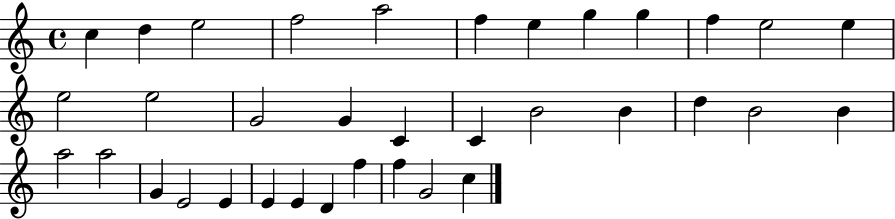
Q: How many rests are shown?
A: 0